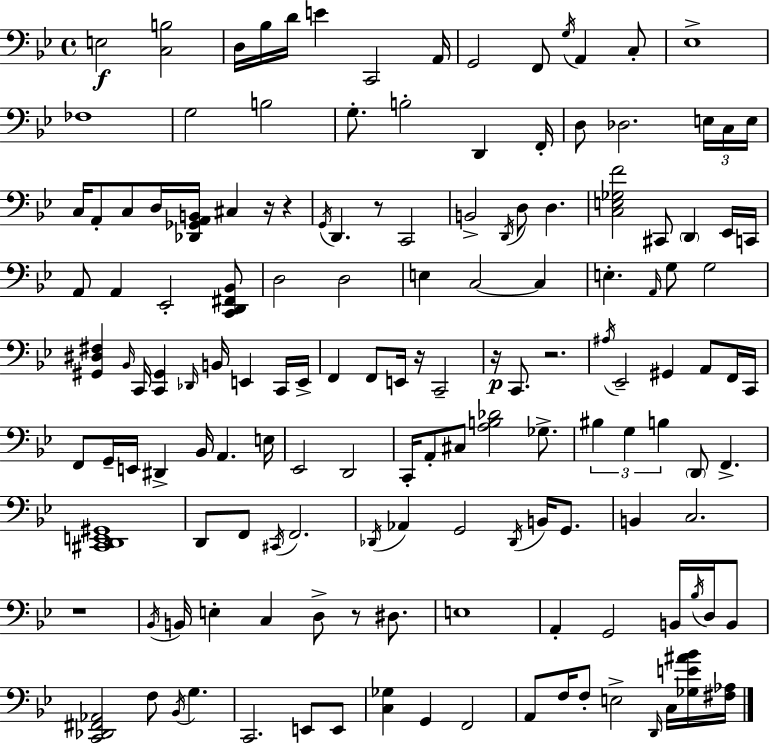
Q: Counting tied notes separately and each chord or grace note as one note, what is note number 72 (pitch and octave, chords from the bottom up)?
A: A#3